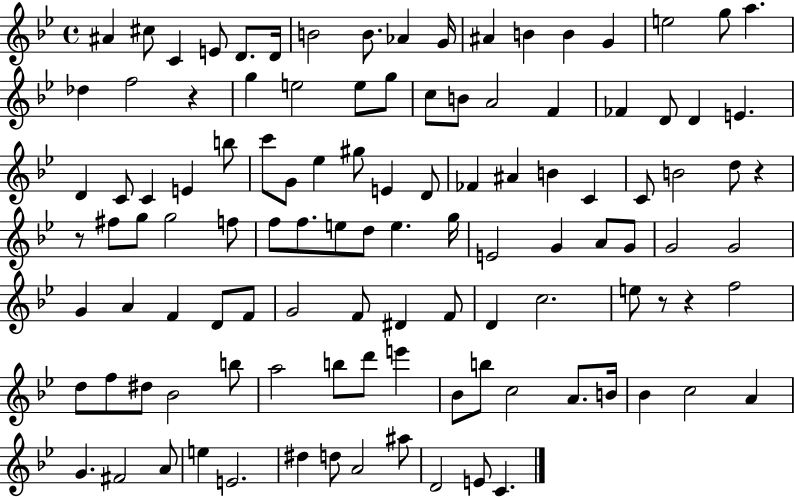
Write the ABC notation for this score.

X:1
T:
M:C
L:1/8
K:Bb
^A2 ^c =C2 =E D3/2 D/2 | =B4 =B3/2 _A2 G/2 | ^A2 =B2 =B2 G2 | =e4 g a3 |
_d2 f4 z2 | g2 =e4 =e g | c =B A4 F2 | _F2 D D2 =E3 |
D2 C C2 =E2 =b | c' G e2 ^g =E2 D | _F2 ^A2 =B2 C2 | C =B4 d z2 |
z ^f g g4 =f | f f3/2 =e d =e3 g/2 | =E4 G2 A G | G4 G4 |
G2 A2 F2 D F | G4 F ^D2 F | D2 c6 | =e z z2 f4 |
d f ^d B4 =b | a4 =b d' =e'2 | B =b c4 A3/2 =B/2 | B2 c4 A2 |
G3 ^F4 A | =e2 =E6 | ^d2 =d A4 ^a | D4 =E C3 |]